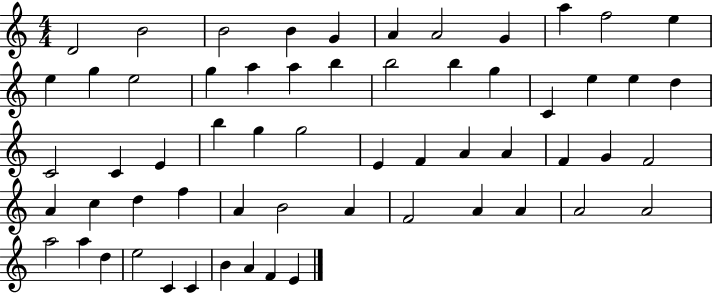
D4/h B4/h B4/h B4/q G4/q A4/q A4/h G4/q A5/q F5/h E5/q E5/q G5/q E5/h G5/q A5/q A5/q B5/q B5/h B5/q G5/q C4/q E5/q E5/q D5/q C4/h C4/q E4/q B5/q G5/q G5/h E4/q F4/q A4/q A4/q F4/q G4/q F4/h A4/q C5/q D5/q F5/q A4/q B4/h A4/q F4/h A4/q A4/q A4/h A4/h A5/h A5/q D5/q E5/h C4/q C4/q B4/q A4/q F4/q E4/q